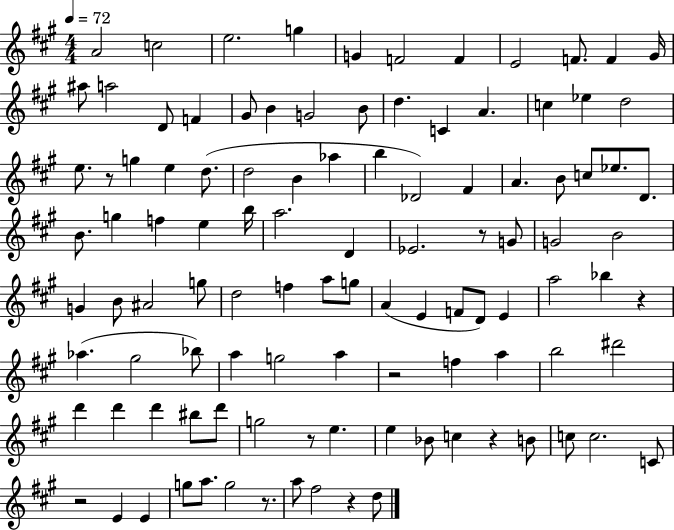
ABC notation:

X:1
T:
M:4/4
L:1/8
Q:1/4=72
K:A
A4 =c4 | e6 =g2 | =G2 =F4 =F2 | E4 =F3/2 =F2 G/2 |
^a =a4 D =F2 | G B2 =G4 B | d3 =C2 A3 | =c2 _e2 d4 |
e3/2 z =g2 e2 (d3/2 | d4 B2 _a2 | b2 _D4) F2 | A3 B =c _e3/2 D3/2 |
B3/2 =g2 =f2 e2 b/2 | a6 D2 | _E6 z =G | =G4 B4 |
=G2 B ^A4 =g | d4 =f2 a =g | (A2 E2 =F D) E2 | a4 _b2 z2 |
(_a3 g4 _b) | a2 =g4 a2 | z4 =f2 a2 | b4 ^d'4 |
d'2 d'2 d'2 ^b d' | =g4 z e3 | e2 _B =c2 z2 =B | =c =c6 =C |
z4 E2 E2 | =g a3/2 =g4 z3/2 | a f4 z2 d |]